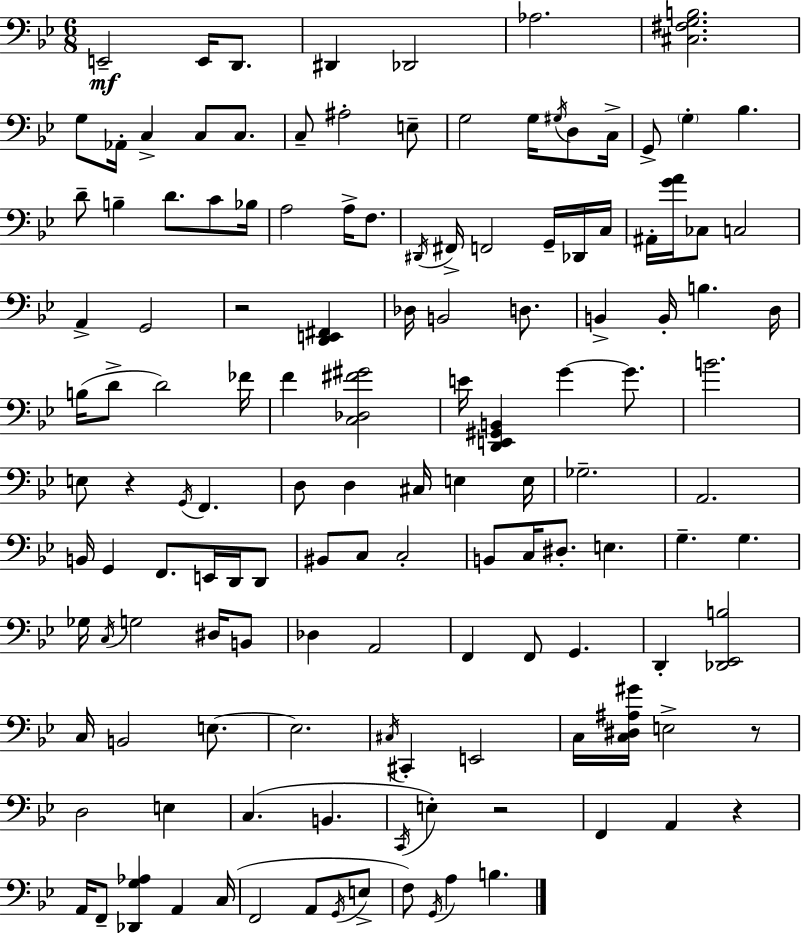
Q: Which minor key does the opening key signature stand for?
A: G minor